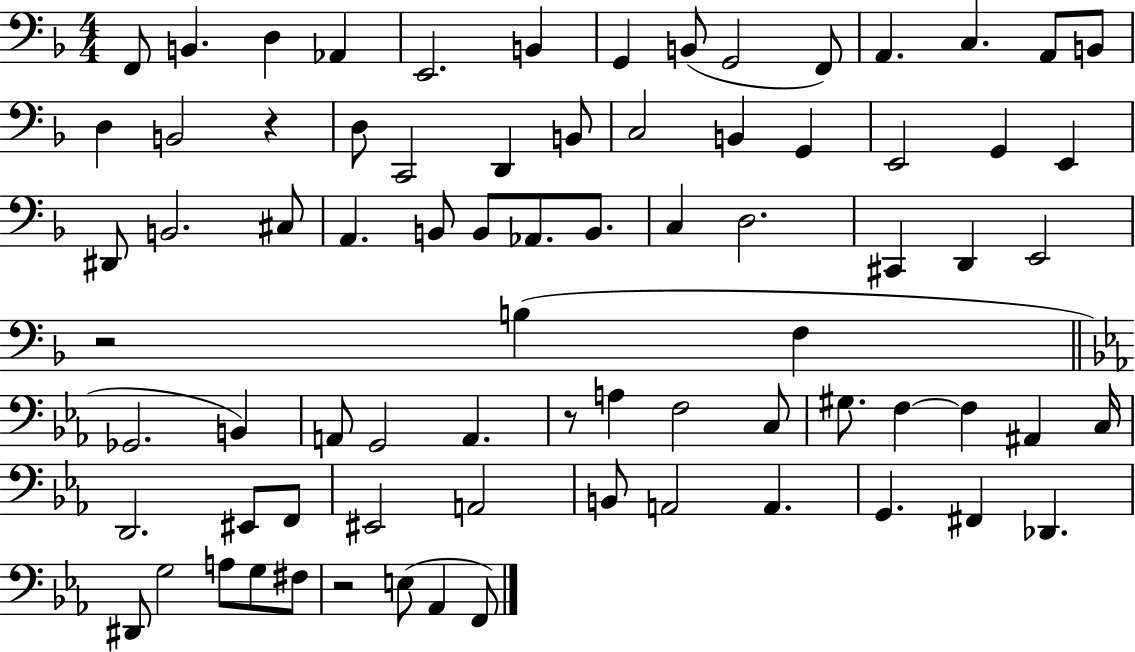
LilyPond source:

{
  \clef bass
  \numericTimeSignature
  \time 4/4
  \key f \major
  f,8 b,4. d4 aes,4 | e,2. b,4 | g,4 b,8( g,2 f,8) | a,4. c4. a,8 b,8 | \break d4 b,2 r4 | d8 c,2 d,4 b,8 | c2 b,4 g,4 | e,2 g,4 e,4 | \break dis,8 b,2. cis8 | a,4. b,8 b,8 aes,8. b,8. | c4 d2. | cis,4 d,4 e,2 | \break r2 b4( f4 | \bar "||" \break \key ees \major ges,2. b,4) | a,8 g,2 a,4. | r8 a4 f2 c8 | gis8. f4~ f4 ais,4 c16 | \break d,2. eis,8 f,8 | eis,2 a,2 | b,8 a,2 a,4. | g,4. fis,4 des,4. | \break dis,8 g2 a8 g8 fis8 | r2 e8( aes,4 f,8) | \bar "|."
}